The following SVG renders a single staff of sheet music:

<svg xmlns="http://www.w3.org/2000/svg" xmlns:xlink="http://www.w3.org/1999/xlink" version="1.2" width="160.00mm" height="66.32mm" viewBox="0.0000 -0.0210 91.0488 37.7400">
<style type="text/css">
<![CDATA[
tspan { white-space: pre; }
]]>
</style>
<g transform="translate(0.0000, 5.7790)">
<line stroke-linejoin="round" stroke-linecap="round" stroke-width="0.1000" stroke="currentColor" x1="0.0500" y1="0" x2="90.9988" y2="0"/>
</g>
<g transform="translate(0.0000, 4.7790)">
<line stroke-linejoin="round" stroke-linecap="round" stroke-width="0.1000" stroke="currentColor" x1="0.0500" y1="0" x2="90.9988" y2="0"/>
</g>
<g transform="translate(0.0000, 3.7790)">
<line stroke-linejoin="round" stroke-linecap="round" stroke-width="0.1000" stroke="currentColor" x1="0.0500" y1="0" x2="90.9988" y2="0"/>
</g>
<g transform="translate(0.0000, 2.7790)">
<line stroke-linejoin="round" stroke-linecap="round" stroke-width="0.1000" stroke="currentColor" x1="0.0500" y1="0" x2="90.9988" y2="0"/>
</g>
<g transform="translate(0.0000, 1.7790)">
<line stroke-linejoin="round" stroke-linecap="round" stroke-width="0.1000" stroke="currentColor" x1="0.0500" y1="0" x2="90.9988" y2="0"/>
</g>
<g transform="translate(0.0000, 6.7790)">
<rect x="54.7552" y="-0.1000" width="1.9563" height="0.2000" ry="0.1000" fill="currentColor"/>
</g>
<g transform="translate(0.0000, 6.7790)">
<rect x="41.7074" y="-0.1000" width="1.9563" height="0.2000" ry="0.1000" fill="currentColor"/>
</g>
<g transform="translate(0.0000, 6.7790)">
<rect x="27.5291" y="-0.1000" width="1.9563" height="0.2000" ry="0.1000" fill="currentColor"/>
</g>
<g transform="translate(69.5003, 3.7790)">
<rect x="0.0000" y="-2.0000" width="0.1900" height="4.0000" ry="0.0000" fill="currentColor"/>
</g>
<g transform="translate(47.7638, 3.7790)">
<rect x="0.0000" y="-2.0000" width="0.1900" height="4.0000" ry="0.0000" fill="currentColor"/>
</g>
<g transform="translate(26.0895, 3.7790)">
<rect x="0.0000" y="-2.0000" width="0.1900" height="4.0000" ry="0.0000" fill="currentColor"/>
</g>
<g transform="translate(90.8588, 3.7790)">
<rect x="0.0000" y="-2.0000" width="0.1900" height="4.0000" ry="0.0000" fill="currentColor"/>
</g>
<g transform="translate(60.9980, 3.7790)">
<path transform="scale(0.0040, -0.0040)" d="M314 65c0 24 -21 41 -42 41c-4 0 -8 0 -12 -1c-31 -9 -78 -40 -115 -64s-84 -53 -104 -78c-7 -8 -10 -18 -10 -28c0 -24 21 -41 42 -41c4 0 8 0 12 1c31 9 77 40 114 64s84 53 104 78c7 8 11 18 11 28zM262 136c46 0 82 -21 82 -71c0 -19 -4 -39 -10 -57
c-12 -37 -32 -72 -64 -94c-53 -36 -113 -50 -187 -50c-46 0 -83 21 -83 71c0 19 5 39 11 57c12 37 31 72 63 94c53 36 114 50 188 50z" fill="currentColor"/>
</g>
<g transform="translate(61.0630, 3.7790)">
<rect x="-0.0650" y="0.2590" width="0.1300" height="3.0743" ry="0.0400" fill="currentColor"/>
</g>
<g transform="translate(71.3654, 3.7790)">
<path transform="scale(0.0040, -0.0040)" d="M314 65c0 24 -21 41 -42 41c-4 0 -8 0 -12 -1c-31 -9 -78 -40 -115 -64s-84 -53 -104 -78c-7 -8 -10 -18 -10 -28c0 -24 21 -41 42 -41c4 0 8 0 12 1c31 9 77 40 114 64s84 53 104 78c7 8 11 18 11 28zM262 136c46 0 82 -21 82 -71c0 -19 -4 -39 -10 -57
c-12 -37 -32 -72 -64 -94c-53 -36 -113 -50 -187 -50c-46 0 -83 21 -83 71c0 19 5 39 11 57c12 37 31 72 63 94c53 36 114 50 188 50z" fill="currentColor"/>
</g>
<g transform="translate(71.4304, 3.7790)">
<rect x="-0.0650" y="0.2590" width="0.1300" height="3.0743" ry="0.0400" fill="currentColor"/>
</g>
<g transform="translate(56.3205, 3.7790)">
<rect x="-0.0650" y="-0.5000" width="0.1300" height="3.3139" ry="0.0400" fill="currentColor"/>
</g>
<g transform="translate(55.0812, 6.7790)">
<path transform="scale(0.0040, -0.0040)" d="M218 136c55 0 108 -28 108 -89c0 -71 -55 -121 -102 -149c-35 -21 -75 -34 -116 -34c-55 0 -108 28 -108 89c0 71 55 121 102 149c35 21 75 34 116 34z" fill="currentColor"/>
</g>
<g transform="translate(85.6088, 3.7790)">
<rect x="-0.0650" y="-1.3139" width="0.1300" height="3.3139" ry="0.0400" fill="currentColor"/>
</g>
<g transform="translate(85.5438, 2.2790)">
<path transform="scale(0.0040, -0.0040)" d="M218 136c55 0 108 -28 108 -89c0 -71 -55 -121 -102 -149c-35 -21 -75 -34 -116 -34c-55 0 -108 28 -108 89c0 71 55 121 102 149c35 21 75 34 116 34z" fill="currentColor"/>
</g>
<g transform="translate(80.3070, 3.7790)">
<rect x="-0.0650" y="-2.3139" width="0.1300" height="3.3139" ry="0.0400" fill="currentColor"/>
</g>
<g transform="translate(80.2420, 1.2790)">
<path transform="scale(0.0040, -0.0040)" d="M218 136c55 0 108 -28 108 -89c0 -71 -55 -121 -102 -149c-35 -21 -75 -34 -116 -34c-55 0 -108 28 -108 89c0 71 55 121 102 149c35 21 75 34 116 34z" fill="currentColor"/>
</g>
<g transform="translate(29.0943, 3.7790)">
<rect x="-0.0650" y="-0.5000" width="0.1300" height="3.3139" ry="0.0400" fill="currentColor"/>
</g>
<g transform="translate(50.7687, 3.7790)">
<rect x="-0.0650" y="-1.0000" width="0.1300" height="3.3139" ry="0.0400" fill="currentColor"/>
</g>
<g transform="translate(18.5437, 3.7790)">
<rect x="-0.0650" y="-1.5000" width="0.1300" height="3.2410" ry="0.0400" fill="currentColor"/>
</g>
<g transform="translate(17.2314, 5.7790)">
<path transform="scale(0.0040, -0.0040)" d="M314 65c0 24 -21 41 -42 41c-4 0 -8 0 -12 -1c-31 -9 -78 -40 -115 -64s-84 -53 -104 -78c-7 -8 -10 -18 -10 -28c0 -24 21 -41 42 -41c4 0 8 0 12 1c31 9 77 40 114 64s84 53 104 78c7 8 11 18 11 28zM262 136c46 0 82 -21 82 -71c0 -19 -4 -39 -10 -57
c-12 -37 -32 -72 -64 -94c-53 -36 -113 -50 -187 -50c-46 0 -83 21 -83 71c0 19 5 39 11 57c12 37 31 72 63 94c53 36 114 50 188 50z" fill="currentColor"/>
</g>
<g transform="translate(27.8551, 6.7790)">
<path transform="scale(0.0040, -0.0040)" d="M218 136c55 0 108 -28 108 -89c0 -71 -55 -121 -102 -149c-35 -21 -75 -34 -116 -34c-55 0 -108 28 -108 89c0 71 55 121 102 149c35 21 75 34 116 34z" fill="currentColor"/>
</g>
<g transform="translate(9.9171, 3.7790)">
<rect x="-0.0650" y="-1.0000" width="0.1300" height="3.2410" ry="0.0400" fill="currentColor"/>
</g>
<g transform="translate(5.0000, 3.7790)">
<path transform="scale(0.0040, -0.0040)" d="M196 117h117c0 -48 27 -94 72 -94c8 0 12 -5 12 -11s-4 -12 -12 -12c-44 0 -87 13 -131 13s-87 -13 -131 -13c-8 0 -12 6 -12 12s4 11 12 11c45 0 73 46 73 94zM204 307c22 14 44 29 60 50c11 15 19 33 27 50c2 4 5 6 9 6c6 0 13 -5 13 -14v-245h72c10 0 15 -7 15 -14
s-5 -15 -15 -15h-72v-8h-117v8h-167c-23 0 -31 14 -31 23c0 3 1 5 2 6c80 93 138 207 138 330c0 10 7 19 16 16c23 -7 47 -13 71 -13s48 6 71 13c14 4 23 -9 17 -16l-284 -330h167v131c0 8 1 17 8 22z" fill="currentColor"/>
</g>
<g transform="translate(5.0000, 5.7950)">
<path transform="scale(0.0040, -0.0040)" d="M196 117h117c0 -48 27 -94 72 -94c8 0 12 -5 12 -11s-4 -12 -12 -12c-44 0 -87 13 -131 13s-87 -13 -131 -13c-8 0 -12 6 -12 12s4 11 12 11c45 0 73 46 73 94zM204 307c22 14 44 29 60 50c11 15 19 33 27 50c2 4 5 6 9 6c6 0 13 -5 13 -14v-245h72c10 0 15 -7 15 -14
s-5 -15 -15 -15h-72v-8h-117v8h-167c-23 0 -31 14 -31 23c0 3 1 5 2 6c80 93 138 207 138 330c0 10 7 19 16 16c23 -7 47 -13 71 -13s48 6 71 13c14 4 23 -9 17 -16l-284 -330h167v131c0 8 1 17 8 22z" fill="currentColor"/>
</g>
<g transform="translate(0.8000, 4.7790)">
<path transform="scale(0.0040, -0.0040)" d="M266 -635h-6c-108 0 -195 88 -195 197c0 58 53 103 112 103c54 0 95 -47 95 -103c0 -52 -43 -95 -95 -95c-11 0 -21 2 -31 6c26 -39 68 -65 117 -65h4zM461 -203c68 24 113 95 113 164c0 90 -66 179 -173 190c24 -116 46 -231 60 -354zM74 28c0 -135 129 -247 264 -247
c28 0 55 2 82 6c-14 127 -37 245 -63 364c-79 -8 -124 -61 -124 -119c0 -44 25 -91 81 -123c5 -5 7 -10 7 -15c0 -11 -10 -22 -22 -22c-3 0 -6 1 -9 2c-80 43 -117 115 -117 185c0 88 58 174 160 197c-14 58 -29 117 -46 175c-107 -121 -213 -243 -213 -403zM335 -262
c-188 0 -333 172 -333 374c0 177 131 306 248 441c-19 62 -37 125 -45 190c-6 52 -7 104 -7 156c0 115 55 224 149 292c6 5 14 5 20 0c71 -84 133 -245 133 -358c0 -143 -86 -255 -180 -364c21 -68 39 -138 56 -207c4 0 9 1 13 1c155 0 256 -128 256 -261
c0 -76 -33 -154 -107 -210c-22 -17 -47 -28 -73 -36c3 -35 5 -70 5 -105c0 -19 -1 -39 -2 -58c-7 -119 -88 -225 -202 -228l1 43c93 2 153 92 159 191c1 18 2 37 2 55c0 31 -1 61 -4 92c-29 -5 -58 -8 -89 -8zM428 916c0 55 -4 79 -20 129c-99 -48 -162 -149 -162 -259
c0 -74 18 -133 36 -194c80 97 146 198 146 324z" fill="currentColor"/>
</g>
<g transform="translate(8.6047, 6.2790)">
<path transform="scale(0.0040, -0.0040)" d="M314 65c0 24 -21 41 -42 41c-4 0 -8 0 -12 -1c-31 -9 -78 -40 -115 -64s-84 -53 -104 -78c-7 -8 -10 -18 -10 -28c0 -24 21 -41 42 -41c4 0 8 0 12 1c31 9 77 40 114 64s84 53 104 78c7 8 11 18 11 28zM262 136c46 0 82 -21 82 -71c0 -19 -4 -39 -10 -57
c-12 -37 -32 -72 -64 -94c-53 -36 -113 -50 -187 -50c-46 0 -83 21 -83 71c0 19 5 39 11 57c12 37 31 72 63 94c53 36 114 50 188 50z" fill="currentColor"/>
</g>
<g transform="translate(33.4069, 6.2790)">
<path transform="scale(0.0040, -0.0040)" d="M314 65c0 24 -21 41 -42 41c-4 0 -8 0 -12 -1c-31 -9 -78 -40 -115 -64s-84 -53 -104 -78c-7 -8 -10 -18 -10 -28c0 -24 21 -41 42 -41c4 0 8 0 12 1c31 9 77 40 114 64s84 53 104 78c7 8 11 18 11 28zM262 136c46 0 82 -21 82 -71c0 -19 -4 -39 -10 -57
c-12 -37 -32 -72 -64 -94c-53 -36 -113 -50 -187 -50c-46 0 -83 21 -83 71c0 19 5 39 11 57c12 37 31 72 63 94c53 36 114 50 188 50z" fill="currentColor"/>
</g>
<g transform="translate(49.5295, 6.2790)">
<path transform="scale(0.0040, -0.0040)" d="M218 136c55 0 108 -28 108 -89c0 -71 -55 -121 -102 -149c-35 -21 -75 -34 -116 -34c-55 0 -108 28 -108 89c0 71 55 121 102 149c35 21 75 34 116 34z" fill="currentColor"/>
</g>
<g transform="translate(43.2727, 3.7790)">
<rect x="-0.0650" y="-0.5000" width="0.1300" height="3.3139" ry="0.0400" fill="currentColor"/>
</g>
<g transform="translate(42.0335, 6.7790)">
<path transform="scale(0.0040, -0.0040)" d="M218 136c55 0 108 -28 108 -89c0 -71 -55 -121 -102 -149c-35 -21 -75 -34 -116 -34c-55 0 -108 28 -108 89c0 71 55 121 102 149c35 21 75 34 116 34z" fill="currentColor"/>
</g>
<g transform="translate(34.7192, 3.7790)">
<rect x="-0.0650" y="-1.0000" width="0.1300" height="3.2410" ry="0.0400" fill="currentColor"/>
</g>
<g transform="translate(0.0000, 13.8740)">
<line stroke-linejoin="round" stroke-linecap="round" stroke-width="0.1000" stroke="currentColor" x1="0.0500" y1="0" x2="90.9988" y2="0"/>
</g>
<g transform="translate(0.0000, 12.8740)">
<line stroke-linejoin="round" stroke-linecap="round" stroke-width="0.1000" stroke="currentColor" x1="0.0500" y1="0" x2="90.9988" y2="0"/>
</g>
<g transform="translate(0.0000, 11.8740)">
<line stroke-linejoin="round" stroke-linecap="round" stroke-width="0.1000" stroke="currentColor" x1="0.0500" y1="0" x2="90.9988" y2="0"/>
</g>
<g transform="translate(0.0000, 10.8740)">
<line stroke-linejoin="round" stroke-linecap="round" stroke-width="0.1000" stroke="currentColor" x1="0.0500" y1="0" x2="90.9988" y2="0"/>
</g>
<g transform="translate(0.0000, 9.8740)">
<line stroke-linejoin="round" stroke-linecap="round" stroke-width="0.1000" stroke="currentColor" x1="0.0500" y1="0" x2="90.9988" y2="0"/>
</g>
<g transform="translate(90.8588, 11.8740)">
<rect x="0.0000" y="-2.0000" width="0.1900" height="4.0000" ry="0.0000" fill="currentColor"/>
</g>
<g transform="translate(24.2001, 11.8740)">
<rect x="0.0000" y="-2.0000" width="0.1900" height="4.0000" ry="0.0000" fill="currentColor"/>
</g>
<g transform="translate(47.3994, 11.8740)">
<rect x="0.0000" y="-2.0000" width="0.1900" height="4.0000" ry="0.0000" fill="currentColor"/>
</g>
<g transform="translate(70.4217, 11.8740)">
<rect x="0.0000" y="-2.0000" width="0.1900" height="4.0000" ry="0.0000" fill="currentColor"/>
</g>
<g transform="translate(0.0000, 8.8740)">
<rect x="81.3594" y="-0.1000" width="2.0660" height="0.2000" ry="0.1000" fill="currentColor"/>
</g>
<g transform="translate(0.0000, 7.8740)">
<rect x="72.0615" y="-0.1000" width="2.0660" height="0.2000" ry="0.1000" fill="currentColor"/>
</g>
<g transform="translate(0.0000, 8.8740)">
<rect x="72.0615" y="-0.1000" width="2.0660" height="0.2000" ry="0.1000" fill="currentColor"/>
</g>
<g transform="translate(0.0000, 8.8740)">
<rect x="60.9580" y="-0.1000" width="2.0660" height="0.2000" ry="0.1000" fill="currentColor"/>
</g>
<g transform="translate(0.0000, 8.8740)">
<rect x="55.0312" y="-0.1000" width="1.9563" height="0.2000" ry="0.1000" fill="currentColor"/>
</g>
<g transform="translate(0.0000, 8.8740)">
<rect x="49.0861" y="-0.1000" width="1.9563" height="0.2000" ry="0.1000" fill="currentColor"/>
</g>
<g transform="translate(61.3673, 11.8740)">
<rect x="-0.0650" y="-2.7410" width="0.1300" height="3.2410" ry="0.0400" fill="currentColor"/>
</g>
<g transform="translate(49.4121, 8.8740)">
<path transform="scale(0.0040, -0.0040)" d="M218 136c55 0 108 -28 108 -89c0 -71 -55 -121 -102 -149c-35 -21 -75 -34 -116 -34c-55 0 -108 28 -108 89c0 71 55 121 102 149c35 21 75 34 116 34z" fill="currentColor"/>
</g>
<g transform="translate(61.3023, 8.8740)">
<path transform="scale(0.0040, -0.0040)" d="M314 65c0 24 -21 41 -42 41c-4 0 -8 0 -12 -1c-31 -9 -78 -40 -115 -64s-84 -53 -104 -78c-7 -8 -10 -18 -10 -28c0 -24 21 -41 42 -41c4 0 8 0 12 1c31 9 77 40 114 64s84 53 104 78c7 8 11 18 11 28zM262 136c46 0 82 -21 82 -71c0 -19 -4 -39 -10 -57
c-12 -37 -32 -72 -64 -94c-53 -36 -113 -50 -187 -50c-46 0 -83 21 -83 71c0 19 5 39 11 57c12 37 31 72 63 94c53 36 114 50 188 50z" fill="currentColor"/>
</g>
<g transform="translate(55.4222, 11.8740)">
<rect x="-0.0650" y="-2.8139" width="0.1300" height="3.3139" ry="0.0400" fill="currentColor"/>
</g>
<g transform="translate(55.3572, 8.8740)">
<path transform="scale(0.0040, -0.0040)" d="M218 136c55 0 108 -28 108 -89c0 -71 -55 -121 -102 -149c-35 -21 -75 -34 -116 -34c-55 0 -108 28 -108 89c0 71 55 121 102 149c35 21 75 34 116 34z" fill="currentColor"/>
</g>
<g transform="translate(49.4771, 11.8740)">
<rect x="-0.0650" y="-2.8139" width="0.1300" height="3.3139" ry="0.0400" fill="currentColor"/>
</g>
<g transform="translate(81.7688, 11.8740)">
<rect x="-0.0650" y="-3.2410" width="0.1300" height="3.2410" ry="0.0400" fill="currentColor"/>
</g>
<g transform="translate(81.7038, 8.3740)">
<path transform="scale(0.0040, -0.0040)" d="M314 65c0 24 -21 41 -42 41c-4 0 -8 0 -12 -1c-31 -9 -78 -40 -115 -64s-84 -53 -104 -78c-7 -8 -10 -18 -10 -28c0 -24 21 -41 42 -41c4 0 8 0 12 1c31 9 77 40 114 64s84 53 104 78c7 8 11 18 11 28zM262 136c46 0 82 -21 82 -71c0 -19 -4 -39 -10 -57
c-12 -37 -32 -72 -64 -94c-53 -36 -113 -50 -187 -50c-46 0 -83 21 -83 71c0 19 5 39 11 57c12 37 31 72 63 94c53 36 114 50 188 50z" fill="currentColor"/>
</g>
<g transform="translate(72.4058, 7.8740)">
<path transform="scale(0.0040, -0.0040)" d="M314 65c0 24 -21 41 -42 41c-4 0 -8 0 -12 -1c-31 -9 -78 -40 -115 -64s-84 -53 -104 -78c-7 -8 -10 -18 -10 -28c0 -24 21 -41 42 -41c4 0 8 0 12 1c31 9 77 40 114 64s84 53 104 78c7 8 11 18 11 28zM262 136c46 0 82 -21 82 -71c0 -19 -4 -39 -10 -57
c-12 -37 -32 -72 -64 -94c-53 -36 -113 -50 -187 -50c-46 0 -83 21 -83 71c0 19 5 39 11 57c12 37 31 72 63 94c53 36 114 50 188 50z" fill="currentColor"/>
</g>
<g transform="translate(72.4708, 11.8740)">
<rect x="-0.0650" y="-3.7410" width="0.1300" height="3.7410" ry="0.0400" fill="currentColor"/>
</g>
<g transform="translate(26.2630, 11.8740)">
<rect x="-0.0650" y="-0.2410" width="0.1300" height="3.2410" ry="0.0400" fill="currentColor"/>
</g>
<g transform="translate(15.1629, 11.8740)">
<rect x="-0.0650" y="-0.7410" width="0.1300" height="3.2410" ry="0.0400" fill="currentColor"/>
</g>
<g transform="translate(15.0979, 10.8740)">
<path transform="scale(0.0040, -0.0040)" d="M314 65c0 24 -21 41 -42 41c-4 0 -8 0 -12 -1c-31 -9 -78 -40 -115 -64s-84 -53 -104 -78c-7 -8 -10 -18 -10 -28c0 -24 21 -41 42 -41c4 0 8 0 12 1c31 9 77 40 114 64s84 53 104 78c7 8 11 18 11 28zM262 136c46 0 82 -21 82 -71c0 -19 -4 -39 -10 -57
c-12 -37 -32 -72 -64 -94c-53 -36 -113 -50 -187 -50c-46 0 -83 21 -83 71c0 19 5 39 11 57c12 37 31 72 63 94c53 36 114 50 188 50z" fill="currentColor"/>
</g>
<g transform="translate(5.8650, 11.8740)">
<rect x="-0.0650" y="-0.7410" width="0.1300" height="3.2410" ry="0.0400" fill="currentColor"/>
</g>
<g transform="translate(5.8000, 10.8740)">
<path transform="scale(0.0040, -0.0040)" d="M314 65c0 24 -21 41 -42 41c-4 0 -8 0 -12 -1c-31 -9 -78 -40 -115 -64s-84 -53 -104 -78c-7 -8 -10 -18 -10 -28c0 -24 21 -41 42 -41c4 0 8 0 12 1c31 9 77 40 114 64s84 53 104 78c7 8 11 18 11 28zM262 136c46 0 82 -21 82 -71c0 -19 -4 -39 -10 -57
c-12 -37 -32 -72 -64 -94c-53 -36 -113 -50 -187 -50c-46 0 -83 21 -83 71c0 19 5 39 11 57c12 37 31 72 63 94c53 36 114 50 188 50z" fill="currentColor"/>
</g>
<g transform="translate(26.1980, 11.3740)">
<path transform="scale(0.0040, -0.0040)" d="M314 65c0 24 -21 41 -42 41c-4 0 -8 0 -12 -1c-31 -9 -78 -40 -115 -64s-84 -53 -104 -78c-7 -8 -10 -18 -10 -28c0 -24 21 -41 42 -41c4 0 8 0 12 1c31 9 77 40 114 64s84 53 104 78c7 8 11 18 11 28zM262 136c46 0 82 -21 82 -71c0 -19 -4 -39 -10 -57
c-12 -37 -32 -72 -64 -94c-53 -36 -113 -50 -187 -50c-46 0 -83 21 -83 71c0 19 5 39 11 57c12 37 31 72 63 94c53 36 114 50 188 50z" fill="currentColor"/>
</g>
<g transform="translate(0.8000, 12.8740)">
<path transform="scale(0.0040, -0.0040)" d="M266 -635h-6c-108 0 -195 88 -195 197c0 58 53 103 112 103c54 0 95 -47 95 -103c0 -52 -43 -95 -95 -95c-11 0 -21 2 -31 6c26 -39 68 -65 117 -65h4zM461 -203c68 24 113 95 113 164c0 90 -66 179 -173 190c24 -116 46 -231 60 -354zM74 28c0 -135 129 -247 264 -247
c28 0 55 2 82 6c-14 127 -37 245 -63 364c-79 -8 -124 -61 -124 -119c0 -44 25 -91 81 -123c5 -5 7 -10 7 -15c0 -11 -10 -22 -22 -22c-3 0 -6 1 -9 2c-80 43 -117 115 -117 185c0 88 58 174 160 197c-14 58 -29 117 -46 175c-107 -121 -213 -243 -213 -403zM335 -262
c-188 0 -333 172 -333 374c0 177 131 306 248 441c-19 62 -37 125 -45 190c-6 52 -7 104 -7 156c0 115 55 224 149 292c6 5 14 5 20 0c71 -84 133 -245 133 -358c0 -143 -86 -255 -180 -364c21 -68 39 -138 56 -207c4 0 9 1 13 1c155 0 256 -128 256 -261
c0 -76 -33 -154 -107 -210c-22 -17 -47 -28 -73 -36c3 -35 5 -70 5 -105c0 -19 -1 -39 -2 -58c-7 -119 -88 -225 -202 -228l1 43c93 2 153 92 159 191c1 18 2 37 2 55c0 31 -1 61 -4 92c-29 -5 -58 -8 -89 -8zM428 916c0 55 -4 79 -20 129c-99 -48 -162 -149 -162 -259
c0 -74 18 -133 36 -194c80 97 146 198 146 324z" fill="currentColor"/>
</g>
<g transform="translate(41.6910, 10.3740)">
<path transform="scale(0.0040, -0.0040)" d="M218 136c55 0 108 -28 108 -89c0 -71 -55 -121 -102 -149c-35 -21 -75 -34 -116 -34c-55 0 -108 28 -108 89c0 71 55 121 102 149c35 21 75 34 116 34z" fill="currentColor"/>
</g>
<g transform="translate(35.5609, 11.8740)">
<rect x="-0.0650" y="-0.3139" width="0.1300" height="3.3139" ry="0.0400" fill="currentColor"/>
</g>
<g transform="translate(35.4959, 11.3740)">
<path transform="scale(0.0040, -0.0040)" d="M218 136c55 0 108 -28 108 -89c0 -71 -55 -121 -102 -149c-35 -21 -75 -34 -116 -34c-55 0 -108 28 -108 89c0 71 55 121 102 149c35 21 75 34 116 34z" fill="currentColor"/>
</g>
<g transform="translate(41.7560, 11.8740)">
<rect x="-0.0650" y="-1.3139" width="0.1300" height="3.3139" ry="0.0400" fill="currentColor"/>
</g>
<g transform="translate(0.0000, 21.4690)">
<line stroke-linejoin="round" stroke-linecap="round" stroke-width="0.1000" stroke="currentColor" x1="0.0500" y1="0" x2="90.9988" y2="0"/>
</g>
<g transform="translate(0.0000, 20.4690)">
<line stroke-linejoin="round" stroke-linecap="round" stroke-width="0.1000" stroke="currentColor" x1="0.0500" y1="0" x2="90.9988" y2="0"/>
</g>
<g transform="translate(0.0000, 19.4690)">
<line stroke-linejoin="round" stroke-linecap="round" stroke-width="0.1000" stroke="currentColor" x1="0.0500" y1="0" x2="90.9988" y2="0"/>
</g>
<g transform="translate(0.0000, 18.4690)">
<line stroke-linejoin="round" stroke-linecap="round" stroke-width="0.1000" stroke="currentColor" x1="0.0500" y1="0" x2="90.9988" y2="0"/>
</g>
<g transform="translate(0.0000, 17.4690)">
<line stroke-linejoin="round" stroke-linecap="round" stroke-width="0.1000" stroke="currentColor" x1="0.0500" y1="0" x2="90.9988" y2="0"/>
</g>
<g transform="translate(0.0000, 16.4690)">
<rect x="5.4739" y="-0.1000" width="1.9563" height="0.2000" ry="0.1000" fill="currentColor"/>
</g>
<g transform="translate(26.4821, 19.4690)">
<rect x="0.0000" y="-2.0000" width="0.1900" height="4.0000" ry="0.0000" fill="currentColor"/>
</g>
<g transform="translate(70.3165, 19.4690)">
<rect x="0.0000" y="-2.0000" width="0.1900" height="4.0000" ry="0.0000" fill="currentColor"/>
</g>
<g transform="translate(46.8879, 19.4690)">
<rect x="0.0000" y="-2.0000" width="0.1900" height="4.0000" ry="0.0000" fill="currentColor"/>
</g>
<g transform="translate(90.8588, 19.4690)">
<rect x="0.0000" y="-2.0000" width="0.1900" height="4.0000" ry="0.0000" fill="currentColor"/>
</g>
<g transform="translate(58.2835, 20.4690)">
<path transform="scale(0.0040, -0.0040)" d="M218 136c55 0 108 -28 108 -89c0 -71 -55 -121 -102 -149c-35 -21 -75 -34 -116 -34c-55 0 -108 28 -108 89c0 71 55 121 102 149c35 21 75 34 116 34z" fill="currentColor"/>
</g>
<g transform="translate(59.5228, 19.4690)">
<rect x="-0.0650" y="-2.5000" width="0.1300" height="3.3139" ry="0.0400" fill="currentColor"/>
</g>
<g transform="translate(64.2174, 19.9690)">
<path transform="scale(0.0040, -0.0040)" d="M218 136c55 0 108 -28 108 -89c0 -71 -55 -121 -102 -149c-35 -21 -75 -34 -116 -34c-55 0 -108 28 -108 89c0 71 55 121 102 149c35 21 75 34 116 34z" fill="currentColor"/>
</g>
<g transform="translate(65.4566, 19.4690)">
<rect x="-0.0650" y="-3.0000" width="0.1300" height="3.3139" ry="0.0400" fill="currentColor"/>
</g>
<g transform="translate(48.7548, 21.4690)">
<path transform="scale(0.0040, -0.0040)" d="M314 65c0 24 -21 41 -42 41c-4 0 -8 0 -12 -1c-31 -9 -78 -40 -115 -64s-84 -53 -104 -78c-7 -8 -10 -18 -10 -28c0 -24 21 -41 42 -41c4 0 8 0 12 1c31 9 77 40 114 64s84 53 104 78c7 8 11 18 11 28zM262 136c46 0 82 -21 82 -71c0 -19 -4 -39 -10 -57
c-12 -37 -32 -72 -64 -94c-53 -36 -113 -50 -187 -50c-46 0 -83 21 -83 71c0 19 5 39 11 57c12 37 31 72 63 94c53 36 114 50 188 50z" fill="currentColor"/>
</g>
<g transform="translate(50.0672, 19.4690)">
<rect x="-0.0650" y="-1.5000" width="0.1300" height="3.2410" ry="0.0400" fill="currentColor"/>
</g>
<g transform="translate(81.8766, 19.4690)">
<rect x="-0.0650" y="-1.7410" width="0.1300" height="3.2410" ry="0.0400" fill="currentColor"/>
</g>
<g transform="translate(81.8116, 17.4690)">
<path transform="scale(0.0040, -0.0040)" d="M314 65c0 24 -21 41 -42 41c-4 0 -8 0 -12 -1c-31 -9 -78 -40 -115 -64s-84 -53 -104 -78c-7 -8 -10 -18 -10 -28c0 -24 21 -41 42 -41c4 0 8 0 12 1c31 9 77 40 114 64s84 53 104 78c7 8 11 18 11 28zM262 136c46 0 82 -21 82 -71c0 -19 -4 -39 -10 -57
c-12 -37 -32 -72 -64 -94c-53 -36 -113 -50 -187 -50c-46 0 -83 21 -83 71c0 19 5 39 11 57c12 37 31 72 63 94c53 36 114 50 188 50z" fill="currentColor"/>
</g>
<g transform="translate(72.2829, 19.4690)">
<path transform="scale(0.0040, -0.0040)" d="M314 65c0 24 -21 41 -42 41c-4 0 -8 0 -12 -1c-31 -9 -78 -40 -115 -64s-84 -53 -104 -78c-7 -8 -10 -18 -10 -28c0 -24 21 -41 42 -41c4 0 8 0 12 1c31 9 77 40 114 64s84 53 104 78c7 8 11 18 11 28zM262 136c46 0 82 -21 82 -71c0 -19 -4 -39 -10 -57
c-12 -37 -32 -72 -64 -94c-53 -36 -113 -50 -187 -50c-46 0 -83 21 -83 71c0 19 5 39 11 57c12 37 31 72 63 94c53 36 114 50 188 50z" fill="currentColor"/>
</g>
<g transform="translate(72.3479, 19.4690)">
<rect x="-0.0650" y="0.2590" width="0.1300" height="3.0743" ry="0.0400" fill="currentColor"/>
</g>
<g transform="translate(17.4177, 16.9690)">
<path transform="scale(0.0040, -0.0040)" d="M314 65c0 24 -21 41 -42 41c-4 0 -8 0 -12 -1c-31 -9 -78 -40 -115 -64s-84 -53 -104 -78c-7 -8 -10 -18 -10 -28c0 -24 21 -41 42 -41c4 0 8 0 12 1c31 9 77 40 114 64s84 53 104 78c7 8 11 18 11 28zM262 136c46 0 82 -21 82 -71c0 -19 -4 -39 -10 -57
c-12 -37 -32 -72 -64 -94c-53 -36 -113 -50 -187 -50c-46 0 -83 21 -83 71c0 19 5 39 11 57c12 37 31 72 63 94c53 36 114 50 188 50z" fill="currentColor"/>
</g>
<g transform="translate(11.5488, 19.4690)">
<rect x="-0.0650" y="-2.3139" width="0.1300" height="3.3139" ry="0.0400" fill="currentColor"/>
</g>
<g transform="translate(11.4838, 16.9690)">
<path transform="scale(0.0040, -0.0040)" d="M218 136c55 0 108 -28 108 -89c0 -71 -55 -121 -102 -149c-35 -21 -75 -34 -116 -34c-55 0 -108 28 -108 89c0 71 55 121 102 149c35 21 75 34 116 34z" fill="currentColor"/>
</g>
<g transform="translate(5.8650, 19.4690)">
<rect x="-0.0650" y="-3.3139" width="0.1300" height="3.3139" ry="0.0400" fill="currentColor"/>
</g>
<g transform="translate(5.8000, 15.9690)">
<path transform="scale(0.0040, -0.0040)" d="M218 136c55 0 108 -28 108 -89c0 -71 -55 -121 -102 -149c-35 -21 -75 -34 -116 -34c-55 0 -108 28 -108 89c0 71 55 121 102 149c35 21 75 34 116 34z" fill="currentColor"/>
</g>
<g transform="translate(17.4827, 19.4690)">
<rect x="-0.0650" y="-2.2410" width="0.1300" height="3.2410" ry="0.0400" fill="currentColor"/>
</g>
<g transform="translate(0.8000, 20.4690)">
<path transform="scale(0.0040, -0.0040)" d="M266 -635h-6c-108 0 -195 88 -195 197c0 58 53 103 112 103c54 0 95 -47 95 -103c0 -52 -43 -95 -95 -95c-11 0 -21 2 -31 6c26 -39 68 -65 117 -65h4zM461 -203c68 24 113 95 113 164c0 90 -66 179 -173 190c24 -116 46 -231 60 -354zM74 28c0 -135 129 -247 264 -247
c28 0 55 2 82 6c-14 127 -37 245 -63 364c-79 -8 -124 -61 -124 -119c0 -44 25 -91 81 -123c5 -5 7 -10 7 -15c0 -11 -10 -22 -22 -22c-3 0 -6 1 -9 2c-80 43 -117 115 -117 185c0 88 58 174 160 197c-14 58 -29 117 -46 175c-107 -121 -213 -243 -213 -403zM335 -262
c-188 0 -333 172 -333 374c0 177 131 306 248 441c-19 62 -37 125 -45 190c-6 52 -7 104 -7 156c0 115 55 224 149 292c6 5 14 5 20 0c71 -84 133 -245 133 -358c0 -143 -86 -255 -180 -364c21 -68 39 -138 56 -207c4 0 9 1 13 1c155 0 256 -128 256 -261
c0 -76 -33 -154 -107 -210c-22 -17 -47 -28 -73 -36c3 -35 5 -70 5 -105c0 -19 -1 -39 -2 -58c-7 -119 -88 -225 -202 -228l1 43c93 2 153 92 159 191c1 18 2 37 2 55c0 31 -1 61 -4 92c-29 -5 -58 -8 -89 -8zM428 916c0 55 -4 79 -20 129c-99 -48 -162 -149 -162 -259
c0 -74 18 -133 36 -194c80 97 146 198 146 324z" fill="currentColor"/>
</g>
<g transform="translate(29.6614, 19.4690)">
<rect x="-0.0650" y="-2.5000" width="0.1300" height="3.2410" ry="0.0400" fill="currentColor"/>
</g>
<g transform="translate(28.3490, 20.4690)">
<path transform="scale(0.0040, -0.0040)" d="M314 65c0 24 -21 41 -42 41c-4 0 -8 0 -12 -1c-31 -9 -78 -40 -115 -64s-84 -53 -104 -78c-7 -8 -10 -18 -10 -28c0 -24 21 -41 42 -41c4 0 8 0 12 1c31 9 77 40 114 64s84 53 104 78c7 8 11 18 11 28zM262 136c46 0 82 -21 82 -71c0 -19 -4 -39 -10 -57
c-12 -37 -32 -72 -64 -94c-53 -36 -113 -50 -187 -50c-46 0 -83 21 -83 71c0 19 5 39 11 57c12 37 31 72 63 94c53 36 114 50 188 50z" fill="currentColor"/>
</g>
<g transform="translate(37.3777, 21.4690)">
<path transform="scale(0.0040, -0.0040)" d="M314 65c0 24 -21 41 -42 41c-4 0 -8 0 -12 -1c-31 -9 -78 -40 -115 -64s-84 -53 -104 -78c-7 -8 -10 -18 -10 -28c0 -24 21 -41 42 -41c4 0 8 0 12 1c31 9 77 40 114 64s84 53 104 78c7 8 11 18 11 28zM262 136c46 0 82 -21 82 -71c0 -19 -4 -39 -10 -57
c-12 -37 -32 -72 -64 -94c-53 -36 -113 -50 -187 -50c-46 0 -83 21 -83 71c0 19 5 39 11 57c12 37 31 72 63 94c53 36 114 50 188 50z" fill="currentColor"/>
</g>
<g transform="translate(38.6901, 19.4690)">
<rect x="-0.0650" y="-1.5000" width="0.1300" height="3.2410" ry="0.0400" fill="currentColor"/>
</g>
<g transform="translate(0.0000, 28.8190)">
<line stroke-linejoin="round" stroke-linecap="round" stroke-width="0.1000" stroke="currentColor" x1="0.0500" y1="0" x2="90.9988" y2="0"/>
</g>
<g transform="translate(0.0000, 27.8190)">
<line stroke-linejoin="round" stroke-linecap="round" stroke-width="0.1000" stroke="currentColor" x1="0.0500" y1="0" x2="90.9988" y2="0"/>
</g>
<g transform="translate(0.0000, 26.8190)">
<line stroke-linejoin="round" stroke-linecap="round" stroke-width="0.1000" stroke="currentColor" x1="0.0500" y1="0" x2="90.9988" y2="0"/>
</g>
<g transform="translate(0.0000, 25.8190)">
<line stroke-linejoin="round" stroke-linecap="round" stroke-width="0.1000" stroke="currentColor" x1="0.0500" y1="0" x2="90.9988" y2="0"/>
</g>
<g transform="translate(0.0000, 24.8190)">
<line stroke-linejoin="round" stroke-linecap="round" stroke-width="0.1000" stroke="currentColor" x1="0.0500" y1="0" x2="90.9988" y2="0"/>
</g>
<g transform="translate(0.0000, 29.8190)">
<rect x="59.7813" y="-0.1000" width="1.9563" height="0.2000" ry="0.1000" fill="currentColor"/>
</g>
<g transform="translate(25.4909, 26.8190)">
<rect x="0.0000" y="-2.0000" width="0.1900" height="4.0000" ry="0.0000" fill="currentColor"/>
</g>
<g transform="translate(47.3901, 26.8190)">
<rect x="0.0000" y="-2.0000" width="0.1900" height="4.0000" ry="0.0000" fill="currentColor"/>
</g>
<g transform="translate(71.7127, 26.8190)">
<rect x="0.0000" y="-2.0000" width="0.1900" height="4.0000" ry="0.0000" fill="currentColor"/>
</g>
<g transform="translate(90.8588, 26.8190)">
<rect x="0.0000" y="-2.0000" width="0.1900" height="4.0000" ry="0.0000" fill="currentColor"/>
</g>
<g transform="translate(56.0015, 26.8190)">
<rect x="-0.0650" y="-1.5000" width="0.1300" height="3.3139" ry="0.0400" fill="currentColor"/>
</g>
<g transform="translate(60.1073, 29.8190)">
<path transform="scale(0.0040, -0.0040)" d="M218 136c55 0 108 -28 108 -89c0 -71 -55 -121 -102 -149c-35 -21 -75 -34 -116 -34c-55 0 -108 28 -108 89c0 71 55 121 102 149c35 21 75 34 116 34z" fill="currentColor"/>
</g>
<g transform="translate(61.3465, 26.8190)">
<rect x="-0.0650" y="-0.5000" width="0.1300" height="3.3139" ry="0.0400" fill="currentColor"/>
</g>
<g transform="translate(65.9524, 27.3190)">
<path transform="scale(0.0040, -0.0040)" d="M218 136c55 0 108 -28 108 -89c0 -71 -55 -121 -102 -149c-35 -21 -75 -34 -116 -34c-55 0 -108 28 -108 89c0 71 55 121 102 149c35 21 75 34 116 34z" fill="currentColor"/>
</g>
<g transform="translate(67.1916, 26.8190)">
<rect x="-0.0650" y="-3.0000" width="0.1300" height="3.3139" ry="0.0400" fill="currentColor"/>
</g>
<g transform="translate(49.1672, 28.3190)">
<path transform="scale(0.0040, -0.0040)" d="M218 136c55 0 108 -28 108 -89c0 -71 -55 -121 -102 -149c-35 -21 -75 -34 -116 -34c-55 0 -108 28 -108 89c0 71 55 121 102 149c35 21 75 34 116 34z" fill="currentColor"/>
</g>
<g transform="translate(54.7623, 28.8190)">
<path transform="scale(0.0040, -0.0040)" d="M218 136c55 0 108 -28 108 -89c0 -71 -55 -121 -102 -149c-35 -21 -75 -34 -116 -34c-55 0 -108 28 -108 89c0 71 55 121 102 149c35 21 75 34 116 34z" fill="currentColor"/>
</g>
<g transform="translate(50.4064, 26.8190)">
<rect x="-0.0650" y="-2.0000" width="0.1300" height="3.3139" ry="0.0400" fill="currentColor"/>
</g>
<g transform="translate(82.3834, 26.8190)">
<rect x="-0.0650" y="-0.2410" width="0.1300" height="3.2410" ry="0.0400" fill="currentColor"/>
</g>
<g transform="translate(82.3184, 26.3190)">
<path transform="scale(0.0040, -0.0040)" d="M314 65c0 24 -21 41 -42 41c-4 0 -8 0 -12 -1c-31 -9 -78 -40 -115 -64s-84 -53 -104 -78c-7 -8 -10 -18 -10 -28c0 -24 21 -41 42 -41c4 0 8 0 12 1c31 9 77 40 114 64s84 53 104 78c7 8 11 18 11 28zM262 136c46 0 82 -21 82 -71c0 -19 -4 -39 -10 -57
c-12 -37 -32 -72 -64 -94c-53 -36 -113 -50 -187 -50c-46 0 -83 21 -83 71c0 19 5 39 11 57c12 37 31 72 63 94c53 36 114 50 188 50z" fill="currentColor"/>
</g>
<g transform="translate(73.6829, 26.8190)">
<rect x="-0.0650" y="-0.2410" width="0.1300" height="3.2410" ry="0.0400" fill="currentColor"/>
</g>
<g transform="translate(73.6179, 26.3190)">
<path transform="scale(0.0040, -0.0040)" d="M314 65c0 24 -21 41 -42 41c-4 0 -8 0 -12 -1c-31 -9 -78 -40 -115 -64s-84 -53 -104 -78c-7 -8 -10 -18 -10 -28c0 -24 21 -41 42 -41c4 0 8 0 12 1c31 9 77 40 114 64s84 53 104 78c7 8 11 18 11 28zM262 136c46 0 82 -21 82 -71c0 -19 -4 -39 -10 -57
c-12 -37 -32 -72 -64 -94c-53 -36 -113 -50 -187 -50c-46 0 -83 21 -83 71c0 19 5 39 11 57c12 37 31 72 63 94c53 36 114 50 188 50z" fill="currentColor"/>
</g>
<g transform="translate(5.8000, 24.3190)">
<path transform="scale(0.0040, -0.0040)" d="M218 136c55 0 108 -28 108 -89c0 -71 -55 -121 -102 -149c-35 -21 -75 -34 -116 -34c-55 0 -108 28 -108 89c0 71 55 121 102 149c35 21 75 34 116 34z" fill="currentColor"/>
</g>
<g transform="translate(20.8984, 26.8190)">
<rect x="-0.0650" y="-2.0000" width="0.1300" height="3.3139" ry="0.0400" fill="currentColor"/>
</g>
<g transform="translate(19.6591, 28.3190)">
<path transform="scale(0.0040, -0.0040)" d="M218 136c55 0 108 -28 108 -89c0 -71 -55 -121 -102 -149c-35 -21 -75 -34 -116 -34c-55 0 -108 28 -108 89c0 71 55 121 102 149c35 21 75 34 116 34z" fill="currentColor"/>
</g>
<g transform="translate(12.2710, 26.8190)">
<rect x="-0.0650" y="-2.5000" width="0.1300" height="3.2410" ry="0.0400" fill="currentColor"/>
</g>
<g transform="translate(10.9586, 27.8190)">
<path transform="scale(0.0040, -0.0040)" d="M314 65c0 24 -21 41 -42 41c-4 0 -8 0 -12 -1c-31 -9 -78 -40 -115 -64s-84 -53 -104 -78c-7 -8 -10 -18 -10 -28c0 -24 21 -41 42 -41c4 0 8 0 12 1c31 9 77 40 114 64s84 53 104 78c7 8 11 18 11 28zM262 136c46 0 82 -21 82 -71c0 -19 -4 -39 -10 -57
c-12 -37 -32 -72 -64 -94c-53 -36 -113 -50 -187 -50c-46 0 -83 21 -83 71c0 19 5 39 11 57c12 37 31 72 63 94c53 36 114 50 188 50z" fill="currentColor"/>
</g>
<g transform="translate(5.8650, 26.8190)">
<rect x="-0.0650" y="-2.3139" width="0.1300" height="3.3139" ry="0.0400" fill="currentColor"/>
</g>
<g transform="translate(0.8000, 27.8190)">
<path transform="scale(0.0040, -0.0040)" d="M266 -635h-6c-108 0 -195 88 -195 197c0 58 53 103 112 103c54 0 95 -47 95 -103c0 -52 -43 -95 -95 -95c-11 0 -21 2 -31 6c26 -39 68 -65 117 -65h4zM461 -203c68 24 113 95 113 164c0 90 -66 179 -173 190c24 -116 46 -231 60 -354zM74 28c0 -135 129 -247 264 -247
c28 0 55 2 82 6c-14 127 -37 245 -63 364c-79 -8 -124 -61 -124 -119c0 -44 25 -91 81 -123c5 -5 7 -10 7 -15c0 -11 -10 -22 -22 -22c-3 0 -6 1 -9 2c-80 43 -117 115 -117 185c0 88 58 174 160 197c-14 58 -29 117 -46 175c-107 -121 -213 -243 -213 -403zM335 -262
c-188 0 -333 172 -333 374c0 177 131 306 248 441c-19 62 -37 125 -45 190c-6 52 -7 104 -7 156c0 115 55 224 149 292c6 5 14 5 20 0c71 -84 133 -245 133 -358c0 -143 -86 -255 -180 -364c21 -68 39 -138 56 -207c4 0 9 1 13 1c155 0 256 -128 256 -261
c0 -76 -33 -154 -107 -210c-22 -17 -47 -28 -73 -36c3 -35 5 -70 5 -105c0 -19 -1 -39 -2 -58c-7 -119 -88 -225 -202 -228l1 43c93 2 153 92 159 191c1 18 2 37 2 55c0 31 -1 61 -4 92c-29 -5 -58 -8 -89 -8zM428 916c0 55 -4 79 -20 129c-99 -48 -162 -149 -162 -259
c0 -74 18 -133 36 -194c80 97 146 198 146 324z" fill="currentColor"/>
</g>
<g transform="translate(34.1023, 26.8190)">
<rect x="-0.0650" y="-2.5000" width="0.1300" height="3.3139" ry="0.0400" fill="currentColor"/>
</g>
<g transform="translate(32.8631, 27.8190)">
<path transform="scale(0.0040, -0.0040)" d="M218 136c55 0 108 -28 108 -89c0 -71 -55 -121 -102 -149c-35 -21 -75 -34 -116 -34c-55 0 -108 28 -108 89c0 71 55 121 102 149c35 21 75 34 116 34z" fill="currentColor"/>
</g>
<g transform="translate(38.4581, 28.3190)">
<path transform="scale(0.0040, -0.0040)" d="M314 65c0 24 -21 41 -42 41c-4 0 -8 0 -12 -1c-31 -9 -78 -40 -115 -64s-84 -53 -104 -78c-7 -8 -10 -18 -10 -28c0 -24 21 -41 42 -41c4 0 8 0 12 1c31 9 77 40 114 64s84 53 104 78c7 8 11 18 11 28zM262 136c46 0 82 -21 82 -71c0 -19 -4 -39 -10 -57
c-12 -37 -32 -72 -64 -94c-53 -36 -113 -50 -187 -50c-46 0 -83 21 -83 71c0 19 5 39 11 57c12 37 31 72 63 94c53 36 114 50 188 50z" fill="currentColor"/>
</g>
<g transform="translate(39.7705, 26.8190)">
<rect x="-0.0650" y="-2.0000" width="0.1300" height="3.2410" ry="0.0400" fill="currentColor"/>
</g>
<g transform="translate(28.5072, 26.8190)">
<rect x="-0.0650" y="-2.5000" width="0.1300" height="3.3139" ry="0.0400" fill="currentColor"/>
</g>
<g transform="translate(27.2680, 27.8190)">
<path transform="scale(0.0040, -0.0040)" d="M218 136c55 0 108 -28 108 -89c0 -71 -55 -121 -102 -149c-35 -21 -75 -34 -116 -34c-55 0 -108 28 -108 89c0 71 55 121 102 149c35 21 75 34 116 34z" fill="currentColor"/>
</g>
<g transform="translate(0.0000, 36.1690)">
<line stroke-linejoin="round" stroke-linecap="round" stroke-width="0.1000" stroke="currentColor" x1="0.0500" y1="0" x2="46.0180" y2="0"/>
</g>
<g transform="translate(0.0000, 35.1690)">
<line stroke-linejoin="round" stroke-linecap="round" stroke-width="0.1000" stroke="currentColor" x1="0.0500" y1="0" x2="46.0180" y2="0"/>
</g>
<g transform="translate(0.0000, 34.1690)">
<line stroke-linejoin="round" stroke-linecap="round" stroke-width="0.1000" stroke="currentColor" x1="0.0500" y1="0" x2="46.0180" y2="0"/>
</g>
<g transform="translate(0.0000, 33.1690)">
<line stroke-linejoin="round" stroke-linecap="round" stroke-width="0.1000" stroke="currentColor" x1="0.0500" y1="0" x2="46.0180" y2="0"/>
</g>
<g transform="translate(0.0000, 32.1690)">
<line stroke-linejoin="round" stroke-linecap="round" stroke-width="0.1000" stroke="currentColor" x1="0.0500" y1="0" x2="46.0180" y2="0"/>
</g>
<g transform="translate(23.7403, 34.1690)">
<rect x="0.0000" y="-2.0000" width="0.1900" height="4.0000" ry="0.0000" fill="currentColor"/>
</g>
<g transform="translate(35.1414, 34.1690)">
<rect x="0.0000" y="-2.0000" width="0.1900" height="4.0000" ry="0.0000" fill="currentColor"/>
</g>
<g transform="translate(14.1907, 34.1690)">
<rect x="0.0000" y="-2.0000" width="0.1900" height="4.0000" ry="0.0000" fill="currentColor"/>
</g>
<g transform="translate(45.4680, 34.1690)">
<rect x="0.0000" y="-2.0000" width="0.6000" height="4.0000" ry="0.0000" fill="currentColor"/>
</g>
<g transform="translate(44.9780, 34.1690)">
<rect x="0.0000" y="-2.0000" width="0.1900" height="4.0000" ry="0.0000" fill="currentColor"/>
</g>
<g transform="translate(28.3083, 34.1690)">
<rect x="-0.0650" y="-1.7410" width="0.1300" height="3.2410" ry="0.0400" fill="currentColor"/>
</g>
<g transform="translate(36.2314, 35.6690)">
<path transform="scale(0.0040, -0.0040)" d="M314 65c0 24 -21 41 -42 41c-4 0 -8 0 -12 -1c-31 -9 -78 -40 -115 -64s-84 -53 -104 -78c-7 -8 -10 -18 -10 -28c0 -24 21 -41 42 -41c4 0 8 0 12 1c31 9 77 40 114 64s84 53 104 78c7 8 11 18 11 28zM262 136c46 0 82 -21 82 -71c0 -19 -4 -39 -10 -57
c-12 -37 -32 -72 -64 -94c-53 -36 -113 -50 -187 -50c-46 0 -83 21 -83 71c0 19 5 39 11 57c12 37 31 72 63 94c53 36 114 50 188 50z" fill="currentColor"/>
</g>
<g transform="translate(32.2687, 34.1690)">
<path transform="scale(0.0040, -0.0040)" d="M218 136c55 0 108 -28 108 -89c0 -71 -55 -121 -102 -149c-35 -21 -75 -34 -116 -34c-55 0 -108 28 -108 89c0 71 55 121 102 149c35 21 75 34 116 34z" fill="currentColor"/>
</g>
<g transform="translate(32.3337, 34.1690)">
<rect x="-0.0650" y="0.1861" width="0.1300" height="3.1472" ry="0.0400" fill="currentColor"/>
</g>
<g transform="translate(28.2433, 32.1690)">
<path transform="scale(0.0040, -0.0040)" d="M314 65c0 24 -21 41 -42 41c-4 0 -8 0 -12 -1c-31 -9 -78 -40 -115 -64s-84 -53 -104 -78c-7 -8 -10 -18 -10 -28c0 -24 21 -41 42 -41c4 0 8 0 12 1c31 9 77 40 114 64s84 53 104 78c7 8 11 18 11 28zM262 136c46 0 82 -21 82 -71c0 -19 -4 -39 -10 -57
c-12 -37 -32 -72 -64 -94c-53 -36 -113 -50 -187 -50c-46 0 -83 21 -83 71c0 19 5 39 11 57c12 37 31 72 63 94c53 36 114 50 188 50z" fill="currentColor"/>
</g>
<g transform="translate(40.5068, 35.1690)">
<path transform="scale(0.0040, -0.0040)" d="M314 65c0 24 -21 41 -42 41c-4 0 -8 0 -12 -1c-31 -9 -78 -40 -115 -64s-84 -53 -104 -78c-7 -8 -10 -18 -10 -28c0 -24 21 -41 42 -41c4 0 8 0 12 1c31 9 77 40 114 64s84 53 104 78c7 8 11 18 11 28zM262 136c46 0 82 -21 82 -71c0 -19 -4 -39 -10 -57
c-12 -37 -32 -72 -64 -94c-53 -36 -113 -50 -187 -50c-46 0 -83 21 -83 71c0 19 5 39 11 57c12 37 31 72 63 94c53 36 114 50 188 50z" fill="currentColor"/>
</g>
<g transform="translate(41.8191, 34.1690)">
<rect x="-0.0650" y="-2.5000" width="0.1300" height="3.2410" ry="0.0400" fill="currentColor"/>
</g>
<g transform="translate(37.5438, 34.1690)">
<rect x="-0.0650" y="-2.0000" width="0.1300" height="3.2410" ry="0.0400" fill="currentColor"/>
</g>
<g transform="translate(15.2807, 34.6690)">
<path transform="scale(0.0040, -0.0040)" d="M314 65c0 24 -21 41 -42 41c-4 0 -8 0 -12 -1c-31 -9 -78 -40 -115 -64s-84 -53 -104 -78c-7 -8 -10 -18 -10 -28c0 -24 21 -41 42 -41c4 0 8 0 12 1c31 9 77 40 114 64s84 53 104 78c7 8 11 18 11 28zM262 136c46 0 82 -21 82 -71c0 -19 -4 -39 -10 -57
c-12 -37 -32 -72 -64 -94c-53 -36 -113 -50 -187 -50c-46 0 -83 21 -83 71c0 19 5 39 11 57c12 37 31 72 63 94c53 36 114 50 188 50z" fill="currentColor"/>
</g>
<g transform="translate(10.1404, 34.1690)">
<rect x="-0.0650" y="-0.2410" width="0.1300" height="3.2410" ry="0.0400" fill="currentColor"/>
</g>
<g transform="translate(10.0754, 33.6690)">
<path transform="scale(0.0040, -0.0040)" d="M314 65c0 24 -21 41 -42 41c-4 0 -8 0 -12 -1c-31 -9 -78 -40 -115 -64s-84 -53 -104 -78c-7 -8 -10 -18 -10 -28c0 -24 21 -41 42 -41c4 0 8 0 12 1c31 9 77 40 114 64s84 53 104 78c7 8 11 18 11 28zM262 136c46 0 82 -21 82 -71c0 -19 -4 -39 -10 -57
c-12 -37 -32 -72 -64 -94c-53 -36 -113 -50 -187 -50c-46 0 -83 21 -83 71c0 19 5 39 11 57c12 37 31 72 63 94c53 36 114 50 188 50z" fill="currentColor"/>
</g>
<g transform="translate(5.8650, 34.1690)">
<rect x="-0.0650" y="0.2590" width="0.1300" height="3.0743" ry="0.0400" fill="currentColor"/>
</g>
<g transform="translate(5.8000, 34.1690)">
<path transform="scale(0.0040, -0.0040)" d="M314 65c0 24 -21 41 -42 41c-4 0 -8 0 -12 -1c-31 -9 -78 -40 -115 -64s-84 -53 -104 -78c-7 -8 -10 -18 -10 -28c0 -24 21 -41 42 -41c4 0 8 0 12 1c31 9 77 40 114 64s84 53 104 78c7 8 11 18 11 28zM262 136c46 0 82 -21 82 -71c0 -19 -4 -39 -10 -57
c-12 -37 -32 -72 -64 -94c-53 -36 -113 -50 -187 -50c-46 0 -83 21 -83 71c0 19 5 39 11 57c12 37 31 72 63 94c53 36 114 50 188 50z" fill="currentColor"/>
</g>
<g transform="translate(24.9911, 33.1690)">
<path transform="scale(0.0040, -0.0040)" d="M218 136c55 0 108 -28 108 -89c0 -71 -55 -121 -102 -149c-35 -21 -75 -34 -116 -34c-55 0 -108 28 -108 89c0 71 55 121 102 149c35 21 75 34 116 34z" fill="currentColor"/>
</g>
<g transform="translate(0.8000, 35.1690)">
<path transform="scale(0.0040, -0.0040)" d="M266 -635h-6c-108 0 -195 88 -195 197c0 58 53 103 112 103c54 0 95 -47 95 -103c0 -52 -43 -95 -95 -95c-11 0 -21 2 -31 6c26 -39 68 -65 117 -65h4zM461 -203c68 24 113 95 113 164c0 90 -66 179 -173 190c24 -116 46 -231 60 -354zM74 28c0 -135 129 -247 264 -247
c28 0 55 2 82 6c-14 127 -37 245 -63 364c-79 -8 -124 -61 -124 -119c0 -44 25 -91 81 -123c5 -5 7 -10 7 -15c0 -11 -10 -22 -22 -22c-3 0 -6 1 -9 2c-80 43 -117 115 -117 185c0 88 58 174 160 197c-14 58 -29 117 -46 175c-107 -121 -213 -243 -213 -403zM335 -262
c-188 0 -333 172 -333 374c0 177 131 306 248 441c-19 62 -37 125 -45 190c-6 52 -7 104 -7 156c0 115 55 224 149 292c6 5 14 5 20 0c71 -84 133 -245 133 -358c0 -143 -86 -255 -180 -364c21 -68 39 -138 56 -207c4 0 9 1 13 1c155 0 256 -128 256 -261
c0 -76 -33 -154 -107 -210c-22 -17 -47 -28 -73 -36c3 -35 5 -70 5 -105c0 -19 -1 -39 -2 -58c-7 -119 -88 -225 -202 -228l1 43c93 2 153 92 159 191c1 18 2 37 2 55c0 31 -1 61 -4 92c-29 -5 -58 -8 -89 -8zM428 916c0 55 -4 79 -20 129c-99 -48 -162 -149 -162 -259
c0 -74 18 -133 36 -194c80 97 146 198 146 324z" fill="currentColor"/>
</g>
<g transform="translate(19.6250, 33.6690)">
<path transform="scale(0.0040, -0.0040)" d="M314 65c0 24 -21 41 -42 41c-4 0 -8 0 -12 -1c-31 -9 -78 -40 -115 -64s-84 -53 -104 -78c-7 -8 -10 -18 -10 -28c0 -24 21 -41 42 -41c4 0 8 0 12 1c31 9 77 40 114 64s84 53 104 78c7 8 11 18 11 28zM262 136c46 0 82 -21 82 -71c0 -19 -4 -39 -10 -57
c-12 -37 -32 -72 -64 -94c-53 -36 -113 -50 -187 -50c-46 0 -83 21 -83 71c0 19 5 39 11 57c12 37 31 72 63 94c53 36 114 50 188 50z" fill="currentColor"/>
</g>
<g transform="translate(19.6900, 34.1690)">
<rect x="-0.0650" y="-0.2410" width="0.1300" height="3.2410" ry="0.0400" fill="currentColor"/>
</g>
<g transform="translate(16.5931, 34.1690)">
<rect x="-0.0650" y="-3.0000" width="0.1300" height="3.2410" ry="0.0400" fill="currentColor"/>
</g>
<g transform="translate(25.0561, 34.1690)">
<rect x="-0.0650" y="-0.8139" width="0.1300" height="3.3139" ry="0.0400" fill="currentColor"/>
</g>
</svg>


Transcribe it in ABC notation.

X:1
T:
M:4/4
L:1/8
K:C
D4 E4 | C2 D4 C2 | D2 C2 B4 | B4 g2 e2 |
d4 d4 | c4 c2 e2 | a2 a2 a4 | c'4 b4 |
b2 g2 g4 | G4 E4 | E4 G2 A2 | B4 f4 |
g2 G4 F2 | G2 G2 F4 | F2 E2 C2 A2 | c4 c4 |
B4 c4 | A4 c4 | d2 f4 B2 | F4 G4 |]